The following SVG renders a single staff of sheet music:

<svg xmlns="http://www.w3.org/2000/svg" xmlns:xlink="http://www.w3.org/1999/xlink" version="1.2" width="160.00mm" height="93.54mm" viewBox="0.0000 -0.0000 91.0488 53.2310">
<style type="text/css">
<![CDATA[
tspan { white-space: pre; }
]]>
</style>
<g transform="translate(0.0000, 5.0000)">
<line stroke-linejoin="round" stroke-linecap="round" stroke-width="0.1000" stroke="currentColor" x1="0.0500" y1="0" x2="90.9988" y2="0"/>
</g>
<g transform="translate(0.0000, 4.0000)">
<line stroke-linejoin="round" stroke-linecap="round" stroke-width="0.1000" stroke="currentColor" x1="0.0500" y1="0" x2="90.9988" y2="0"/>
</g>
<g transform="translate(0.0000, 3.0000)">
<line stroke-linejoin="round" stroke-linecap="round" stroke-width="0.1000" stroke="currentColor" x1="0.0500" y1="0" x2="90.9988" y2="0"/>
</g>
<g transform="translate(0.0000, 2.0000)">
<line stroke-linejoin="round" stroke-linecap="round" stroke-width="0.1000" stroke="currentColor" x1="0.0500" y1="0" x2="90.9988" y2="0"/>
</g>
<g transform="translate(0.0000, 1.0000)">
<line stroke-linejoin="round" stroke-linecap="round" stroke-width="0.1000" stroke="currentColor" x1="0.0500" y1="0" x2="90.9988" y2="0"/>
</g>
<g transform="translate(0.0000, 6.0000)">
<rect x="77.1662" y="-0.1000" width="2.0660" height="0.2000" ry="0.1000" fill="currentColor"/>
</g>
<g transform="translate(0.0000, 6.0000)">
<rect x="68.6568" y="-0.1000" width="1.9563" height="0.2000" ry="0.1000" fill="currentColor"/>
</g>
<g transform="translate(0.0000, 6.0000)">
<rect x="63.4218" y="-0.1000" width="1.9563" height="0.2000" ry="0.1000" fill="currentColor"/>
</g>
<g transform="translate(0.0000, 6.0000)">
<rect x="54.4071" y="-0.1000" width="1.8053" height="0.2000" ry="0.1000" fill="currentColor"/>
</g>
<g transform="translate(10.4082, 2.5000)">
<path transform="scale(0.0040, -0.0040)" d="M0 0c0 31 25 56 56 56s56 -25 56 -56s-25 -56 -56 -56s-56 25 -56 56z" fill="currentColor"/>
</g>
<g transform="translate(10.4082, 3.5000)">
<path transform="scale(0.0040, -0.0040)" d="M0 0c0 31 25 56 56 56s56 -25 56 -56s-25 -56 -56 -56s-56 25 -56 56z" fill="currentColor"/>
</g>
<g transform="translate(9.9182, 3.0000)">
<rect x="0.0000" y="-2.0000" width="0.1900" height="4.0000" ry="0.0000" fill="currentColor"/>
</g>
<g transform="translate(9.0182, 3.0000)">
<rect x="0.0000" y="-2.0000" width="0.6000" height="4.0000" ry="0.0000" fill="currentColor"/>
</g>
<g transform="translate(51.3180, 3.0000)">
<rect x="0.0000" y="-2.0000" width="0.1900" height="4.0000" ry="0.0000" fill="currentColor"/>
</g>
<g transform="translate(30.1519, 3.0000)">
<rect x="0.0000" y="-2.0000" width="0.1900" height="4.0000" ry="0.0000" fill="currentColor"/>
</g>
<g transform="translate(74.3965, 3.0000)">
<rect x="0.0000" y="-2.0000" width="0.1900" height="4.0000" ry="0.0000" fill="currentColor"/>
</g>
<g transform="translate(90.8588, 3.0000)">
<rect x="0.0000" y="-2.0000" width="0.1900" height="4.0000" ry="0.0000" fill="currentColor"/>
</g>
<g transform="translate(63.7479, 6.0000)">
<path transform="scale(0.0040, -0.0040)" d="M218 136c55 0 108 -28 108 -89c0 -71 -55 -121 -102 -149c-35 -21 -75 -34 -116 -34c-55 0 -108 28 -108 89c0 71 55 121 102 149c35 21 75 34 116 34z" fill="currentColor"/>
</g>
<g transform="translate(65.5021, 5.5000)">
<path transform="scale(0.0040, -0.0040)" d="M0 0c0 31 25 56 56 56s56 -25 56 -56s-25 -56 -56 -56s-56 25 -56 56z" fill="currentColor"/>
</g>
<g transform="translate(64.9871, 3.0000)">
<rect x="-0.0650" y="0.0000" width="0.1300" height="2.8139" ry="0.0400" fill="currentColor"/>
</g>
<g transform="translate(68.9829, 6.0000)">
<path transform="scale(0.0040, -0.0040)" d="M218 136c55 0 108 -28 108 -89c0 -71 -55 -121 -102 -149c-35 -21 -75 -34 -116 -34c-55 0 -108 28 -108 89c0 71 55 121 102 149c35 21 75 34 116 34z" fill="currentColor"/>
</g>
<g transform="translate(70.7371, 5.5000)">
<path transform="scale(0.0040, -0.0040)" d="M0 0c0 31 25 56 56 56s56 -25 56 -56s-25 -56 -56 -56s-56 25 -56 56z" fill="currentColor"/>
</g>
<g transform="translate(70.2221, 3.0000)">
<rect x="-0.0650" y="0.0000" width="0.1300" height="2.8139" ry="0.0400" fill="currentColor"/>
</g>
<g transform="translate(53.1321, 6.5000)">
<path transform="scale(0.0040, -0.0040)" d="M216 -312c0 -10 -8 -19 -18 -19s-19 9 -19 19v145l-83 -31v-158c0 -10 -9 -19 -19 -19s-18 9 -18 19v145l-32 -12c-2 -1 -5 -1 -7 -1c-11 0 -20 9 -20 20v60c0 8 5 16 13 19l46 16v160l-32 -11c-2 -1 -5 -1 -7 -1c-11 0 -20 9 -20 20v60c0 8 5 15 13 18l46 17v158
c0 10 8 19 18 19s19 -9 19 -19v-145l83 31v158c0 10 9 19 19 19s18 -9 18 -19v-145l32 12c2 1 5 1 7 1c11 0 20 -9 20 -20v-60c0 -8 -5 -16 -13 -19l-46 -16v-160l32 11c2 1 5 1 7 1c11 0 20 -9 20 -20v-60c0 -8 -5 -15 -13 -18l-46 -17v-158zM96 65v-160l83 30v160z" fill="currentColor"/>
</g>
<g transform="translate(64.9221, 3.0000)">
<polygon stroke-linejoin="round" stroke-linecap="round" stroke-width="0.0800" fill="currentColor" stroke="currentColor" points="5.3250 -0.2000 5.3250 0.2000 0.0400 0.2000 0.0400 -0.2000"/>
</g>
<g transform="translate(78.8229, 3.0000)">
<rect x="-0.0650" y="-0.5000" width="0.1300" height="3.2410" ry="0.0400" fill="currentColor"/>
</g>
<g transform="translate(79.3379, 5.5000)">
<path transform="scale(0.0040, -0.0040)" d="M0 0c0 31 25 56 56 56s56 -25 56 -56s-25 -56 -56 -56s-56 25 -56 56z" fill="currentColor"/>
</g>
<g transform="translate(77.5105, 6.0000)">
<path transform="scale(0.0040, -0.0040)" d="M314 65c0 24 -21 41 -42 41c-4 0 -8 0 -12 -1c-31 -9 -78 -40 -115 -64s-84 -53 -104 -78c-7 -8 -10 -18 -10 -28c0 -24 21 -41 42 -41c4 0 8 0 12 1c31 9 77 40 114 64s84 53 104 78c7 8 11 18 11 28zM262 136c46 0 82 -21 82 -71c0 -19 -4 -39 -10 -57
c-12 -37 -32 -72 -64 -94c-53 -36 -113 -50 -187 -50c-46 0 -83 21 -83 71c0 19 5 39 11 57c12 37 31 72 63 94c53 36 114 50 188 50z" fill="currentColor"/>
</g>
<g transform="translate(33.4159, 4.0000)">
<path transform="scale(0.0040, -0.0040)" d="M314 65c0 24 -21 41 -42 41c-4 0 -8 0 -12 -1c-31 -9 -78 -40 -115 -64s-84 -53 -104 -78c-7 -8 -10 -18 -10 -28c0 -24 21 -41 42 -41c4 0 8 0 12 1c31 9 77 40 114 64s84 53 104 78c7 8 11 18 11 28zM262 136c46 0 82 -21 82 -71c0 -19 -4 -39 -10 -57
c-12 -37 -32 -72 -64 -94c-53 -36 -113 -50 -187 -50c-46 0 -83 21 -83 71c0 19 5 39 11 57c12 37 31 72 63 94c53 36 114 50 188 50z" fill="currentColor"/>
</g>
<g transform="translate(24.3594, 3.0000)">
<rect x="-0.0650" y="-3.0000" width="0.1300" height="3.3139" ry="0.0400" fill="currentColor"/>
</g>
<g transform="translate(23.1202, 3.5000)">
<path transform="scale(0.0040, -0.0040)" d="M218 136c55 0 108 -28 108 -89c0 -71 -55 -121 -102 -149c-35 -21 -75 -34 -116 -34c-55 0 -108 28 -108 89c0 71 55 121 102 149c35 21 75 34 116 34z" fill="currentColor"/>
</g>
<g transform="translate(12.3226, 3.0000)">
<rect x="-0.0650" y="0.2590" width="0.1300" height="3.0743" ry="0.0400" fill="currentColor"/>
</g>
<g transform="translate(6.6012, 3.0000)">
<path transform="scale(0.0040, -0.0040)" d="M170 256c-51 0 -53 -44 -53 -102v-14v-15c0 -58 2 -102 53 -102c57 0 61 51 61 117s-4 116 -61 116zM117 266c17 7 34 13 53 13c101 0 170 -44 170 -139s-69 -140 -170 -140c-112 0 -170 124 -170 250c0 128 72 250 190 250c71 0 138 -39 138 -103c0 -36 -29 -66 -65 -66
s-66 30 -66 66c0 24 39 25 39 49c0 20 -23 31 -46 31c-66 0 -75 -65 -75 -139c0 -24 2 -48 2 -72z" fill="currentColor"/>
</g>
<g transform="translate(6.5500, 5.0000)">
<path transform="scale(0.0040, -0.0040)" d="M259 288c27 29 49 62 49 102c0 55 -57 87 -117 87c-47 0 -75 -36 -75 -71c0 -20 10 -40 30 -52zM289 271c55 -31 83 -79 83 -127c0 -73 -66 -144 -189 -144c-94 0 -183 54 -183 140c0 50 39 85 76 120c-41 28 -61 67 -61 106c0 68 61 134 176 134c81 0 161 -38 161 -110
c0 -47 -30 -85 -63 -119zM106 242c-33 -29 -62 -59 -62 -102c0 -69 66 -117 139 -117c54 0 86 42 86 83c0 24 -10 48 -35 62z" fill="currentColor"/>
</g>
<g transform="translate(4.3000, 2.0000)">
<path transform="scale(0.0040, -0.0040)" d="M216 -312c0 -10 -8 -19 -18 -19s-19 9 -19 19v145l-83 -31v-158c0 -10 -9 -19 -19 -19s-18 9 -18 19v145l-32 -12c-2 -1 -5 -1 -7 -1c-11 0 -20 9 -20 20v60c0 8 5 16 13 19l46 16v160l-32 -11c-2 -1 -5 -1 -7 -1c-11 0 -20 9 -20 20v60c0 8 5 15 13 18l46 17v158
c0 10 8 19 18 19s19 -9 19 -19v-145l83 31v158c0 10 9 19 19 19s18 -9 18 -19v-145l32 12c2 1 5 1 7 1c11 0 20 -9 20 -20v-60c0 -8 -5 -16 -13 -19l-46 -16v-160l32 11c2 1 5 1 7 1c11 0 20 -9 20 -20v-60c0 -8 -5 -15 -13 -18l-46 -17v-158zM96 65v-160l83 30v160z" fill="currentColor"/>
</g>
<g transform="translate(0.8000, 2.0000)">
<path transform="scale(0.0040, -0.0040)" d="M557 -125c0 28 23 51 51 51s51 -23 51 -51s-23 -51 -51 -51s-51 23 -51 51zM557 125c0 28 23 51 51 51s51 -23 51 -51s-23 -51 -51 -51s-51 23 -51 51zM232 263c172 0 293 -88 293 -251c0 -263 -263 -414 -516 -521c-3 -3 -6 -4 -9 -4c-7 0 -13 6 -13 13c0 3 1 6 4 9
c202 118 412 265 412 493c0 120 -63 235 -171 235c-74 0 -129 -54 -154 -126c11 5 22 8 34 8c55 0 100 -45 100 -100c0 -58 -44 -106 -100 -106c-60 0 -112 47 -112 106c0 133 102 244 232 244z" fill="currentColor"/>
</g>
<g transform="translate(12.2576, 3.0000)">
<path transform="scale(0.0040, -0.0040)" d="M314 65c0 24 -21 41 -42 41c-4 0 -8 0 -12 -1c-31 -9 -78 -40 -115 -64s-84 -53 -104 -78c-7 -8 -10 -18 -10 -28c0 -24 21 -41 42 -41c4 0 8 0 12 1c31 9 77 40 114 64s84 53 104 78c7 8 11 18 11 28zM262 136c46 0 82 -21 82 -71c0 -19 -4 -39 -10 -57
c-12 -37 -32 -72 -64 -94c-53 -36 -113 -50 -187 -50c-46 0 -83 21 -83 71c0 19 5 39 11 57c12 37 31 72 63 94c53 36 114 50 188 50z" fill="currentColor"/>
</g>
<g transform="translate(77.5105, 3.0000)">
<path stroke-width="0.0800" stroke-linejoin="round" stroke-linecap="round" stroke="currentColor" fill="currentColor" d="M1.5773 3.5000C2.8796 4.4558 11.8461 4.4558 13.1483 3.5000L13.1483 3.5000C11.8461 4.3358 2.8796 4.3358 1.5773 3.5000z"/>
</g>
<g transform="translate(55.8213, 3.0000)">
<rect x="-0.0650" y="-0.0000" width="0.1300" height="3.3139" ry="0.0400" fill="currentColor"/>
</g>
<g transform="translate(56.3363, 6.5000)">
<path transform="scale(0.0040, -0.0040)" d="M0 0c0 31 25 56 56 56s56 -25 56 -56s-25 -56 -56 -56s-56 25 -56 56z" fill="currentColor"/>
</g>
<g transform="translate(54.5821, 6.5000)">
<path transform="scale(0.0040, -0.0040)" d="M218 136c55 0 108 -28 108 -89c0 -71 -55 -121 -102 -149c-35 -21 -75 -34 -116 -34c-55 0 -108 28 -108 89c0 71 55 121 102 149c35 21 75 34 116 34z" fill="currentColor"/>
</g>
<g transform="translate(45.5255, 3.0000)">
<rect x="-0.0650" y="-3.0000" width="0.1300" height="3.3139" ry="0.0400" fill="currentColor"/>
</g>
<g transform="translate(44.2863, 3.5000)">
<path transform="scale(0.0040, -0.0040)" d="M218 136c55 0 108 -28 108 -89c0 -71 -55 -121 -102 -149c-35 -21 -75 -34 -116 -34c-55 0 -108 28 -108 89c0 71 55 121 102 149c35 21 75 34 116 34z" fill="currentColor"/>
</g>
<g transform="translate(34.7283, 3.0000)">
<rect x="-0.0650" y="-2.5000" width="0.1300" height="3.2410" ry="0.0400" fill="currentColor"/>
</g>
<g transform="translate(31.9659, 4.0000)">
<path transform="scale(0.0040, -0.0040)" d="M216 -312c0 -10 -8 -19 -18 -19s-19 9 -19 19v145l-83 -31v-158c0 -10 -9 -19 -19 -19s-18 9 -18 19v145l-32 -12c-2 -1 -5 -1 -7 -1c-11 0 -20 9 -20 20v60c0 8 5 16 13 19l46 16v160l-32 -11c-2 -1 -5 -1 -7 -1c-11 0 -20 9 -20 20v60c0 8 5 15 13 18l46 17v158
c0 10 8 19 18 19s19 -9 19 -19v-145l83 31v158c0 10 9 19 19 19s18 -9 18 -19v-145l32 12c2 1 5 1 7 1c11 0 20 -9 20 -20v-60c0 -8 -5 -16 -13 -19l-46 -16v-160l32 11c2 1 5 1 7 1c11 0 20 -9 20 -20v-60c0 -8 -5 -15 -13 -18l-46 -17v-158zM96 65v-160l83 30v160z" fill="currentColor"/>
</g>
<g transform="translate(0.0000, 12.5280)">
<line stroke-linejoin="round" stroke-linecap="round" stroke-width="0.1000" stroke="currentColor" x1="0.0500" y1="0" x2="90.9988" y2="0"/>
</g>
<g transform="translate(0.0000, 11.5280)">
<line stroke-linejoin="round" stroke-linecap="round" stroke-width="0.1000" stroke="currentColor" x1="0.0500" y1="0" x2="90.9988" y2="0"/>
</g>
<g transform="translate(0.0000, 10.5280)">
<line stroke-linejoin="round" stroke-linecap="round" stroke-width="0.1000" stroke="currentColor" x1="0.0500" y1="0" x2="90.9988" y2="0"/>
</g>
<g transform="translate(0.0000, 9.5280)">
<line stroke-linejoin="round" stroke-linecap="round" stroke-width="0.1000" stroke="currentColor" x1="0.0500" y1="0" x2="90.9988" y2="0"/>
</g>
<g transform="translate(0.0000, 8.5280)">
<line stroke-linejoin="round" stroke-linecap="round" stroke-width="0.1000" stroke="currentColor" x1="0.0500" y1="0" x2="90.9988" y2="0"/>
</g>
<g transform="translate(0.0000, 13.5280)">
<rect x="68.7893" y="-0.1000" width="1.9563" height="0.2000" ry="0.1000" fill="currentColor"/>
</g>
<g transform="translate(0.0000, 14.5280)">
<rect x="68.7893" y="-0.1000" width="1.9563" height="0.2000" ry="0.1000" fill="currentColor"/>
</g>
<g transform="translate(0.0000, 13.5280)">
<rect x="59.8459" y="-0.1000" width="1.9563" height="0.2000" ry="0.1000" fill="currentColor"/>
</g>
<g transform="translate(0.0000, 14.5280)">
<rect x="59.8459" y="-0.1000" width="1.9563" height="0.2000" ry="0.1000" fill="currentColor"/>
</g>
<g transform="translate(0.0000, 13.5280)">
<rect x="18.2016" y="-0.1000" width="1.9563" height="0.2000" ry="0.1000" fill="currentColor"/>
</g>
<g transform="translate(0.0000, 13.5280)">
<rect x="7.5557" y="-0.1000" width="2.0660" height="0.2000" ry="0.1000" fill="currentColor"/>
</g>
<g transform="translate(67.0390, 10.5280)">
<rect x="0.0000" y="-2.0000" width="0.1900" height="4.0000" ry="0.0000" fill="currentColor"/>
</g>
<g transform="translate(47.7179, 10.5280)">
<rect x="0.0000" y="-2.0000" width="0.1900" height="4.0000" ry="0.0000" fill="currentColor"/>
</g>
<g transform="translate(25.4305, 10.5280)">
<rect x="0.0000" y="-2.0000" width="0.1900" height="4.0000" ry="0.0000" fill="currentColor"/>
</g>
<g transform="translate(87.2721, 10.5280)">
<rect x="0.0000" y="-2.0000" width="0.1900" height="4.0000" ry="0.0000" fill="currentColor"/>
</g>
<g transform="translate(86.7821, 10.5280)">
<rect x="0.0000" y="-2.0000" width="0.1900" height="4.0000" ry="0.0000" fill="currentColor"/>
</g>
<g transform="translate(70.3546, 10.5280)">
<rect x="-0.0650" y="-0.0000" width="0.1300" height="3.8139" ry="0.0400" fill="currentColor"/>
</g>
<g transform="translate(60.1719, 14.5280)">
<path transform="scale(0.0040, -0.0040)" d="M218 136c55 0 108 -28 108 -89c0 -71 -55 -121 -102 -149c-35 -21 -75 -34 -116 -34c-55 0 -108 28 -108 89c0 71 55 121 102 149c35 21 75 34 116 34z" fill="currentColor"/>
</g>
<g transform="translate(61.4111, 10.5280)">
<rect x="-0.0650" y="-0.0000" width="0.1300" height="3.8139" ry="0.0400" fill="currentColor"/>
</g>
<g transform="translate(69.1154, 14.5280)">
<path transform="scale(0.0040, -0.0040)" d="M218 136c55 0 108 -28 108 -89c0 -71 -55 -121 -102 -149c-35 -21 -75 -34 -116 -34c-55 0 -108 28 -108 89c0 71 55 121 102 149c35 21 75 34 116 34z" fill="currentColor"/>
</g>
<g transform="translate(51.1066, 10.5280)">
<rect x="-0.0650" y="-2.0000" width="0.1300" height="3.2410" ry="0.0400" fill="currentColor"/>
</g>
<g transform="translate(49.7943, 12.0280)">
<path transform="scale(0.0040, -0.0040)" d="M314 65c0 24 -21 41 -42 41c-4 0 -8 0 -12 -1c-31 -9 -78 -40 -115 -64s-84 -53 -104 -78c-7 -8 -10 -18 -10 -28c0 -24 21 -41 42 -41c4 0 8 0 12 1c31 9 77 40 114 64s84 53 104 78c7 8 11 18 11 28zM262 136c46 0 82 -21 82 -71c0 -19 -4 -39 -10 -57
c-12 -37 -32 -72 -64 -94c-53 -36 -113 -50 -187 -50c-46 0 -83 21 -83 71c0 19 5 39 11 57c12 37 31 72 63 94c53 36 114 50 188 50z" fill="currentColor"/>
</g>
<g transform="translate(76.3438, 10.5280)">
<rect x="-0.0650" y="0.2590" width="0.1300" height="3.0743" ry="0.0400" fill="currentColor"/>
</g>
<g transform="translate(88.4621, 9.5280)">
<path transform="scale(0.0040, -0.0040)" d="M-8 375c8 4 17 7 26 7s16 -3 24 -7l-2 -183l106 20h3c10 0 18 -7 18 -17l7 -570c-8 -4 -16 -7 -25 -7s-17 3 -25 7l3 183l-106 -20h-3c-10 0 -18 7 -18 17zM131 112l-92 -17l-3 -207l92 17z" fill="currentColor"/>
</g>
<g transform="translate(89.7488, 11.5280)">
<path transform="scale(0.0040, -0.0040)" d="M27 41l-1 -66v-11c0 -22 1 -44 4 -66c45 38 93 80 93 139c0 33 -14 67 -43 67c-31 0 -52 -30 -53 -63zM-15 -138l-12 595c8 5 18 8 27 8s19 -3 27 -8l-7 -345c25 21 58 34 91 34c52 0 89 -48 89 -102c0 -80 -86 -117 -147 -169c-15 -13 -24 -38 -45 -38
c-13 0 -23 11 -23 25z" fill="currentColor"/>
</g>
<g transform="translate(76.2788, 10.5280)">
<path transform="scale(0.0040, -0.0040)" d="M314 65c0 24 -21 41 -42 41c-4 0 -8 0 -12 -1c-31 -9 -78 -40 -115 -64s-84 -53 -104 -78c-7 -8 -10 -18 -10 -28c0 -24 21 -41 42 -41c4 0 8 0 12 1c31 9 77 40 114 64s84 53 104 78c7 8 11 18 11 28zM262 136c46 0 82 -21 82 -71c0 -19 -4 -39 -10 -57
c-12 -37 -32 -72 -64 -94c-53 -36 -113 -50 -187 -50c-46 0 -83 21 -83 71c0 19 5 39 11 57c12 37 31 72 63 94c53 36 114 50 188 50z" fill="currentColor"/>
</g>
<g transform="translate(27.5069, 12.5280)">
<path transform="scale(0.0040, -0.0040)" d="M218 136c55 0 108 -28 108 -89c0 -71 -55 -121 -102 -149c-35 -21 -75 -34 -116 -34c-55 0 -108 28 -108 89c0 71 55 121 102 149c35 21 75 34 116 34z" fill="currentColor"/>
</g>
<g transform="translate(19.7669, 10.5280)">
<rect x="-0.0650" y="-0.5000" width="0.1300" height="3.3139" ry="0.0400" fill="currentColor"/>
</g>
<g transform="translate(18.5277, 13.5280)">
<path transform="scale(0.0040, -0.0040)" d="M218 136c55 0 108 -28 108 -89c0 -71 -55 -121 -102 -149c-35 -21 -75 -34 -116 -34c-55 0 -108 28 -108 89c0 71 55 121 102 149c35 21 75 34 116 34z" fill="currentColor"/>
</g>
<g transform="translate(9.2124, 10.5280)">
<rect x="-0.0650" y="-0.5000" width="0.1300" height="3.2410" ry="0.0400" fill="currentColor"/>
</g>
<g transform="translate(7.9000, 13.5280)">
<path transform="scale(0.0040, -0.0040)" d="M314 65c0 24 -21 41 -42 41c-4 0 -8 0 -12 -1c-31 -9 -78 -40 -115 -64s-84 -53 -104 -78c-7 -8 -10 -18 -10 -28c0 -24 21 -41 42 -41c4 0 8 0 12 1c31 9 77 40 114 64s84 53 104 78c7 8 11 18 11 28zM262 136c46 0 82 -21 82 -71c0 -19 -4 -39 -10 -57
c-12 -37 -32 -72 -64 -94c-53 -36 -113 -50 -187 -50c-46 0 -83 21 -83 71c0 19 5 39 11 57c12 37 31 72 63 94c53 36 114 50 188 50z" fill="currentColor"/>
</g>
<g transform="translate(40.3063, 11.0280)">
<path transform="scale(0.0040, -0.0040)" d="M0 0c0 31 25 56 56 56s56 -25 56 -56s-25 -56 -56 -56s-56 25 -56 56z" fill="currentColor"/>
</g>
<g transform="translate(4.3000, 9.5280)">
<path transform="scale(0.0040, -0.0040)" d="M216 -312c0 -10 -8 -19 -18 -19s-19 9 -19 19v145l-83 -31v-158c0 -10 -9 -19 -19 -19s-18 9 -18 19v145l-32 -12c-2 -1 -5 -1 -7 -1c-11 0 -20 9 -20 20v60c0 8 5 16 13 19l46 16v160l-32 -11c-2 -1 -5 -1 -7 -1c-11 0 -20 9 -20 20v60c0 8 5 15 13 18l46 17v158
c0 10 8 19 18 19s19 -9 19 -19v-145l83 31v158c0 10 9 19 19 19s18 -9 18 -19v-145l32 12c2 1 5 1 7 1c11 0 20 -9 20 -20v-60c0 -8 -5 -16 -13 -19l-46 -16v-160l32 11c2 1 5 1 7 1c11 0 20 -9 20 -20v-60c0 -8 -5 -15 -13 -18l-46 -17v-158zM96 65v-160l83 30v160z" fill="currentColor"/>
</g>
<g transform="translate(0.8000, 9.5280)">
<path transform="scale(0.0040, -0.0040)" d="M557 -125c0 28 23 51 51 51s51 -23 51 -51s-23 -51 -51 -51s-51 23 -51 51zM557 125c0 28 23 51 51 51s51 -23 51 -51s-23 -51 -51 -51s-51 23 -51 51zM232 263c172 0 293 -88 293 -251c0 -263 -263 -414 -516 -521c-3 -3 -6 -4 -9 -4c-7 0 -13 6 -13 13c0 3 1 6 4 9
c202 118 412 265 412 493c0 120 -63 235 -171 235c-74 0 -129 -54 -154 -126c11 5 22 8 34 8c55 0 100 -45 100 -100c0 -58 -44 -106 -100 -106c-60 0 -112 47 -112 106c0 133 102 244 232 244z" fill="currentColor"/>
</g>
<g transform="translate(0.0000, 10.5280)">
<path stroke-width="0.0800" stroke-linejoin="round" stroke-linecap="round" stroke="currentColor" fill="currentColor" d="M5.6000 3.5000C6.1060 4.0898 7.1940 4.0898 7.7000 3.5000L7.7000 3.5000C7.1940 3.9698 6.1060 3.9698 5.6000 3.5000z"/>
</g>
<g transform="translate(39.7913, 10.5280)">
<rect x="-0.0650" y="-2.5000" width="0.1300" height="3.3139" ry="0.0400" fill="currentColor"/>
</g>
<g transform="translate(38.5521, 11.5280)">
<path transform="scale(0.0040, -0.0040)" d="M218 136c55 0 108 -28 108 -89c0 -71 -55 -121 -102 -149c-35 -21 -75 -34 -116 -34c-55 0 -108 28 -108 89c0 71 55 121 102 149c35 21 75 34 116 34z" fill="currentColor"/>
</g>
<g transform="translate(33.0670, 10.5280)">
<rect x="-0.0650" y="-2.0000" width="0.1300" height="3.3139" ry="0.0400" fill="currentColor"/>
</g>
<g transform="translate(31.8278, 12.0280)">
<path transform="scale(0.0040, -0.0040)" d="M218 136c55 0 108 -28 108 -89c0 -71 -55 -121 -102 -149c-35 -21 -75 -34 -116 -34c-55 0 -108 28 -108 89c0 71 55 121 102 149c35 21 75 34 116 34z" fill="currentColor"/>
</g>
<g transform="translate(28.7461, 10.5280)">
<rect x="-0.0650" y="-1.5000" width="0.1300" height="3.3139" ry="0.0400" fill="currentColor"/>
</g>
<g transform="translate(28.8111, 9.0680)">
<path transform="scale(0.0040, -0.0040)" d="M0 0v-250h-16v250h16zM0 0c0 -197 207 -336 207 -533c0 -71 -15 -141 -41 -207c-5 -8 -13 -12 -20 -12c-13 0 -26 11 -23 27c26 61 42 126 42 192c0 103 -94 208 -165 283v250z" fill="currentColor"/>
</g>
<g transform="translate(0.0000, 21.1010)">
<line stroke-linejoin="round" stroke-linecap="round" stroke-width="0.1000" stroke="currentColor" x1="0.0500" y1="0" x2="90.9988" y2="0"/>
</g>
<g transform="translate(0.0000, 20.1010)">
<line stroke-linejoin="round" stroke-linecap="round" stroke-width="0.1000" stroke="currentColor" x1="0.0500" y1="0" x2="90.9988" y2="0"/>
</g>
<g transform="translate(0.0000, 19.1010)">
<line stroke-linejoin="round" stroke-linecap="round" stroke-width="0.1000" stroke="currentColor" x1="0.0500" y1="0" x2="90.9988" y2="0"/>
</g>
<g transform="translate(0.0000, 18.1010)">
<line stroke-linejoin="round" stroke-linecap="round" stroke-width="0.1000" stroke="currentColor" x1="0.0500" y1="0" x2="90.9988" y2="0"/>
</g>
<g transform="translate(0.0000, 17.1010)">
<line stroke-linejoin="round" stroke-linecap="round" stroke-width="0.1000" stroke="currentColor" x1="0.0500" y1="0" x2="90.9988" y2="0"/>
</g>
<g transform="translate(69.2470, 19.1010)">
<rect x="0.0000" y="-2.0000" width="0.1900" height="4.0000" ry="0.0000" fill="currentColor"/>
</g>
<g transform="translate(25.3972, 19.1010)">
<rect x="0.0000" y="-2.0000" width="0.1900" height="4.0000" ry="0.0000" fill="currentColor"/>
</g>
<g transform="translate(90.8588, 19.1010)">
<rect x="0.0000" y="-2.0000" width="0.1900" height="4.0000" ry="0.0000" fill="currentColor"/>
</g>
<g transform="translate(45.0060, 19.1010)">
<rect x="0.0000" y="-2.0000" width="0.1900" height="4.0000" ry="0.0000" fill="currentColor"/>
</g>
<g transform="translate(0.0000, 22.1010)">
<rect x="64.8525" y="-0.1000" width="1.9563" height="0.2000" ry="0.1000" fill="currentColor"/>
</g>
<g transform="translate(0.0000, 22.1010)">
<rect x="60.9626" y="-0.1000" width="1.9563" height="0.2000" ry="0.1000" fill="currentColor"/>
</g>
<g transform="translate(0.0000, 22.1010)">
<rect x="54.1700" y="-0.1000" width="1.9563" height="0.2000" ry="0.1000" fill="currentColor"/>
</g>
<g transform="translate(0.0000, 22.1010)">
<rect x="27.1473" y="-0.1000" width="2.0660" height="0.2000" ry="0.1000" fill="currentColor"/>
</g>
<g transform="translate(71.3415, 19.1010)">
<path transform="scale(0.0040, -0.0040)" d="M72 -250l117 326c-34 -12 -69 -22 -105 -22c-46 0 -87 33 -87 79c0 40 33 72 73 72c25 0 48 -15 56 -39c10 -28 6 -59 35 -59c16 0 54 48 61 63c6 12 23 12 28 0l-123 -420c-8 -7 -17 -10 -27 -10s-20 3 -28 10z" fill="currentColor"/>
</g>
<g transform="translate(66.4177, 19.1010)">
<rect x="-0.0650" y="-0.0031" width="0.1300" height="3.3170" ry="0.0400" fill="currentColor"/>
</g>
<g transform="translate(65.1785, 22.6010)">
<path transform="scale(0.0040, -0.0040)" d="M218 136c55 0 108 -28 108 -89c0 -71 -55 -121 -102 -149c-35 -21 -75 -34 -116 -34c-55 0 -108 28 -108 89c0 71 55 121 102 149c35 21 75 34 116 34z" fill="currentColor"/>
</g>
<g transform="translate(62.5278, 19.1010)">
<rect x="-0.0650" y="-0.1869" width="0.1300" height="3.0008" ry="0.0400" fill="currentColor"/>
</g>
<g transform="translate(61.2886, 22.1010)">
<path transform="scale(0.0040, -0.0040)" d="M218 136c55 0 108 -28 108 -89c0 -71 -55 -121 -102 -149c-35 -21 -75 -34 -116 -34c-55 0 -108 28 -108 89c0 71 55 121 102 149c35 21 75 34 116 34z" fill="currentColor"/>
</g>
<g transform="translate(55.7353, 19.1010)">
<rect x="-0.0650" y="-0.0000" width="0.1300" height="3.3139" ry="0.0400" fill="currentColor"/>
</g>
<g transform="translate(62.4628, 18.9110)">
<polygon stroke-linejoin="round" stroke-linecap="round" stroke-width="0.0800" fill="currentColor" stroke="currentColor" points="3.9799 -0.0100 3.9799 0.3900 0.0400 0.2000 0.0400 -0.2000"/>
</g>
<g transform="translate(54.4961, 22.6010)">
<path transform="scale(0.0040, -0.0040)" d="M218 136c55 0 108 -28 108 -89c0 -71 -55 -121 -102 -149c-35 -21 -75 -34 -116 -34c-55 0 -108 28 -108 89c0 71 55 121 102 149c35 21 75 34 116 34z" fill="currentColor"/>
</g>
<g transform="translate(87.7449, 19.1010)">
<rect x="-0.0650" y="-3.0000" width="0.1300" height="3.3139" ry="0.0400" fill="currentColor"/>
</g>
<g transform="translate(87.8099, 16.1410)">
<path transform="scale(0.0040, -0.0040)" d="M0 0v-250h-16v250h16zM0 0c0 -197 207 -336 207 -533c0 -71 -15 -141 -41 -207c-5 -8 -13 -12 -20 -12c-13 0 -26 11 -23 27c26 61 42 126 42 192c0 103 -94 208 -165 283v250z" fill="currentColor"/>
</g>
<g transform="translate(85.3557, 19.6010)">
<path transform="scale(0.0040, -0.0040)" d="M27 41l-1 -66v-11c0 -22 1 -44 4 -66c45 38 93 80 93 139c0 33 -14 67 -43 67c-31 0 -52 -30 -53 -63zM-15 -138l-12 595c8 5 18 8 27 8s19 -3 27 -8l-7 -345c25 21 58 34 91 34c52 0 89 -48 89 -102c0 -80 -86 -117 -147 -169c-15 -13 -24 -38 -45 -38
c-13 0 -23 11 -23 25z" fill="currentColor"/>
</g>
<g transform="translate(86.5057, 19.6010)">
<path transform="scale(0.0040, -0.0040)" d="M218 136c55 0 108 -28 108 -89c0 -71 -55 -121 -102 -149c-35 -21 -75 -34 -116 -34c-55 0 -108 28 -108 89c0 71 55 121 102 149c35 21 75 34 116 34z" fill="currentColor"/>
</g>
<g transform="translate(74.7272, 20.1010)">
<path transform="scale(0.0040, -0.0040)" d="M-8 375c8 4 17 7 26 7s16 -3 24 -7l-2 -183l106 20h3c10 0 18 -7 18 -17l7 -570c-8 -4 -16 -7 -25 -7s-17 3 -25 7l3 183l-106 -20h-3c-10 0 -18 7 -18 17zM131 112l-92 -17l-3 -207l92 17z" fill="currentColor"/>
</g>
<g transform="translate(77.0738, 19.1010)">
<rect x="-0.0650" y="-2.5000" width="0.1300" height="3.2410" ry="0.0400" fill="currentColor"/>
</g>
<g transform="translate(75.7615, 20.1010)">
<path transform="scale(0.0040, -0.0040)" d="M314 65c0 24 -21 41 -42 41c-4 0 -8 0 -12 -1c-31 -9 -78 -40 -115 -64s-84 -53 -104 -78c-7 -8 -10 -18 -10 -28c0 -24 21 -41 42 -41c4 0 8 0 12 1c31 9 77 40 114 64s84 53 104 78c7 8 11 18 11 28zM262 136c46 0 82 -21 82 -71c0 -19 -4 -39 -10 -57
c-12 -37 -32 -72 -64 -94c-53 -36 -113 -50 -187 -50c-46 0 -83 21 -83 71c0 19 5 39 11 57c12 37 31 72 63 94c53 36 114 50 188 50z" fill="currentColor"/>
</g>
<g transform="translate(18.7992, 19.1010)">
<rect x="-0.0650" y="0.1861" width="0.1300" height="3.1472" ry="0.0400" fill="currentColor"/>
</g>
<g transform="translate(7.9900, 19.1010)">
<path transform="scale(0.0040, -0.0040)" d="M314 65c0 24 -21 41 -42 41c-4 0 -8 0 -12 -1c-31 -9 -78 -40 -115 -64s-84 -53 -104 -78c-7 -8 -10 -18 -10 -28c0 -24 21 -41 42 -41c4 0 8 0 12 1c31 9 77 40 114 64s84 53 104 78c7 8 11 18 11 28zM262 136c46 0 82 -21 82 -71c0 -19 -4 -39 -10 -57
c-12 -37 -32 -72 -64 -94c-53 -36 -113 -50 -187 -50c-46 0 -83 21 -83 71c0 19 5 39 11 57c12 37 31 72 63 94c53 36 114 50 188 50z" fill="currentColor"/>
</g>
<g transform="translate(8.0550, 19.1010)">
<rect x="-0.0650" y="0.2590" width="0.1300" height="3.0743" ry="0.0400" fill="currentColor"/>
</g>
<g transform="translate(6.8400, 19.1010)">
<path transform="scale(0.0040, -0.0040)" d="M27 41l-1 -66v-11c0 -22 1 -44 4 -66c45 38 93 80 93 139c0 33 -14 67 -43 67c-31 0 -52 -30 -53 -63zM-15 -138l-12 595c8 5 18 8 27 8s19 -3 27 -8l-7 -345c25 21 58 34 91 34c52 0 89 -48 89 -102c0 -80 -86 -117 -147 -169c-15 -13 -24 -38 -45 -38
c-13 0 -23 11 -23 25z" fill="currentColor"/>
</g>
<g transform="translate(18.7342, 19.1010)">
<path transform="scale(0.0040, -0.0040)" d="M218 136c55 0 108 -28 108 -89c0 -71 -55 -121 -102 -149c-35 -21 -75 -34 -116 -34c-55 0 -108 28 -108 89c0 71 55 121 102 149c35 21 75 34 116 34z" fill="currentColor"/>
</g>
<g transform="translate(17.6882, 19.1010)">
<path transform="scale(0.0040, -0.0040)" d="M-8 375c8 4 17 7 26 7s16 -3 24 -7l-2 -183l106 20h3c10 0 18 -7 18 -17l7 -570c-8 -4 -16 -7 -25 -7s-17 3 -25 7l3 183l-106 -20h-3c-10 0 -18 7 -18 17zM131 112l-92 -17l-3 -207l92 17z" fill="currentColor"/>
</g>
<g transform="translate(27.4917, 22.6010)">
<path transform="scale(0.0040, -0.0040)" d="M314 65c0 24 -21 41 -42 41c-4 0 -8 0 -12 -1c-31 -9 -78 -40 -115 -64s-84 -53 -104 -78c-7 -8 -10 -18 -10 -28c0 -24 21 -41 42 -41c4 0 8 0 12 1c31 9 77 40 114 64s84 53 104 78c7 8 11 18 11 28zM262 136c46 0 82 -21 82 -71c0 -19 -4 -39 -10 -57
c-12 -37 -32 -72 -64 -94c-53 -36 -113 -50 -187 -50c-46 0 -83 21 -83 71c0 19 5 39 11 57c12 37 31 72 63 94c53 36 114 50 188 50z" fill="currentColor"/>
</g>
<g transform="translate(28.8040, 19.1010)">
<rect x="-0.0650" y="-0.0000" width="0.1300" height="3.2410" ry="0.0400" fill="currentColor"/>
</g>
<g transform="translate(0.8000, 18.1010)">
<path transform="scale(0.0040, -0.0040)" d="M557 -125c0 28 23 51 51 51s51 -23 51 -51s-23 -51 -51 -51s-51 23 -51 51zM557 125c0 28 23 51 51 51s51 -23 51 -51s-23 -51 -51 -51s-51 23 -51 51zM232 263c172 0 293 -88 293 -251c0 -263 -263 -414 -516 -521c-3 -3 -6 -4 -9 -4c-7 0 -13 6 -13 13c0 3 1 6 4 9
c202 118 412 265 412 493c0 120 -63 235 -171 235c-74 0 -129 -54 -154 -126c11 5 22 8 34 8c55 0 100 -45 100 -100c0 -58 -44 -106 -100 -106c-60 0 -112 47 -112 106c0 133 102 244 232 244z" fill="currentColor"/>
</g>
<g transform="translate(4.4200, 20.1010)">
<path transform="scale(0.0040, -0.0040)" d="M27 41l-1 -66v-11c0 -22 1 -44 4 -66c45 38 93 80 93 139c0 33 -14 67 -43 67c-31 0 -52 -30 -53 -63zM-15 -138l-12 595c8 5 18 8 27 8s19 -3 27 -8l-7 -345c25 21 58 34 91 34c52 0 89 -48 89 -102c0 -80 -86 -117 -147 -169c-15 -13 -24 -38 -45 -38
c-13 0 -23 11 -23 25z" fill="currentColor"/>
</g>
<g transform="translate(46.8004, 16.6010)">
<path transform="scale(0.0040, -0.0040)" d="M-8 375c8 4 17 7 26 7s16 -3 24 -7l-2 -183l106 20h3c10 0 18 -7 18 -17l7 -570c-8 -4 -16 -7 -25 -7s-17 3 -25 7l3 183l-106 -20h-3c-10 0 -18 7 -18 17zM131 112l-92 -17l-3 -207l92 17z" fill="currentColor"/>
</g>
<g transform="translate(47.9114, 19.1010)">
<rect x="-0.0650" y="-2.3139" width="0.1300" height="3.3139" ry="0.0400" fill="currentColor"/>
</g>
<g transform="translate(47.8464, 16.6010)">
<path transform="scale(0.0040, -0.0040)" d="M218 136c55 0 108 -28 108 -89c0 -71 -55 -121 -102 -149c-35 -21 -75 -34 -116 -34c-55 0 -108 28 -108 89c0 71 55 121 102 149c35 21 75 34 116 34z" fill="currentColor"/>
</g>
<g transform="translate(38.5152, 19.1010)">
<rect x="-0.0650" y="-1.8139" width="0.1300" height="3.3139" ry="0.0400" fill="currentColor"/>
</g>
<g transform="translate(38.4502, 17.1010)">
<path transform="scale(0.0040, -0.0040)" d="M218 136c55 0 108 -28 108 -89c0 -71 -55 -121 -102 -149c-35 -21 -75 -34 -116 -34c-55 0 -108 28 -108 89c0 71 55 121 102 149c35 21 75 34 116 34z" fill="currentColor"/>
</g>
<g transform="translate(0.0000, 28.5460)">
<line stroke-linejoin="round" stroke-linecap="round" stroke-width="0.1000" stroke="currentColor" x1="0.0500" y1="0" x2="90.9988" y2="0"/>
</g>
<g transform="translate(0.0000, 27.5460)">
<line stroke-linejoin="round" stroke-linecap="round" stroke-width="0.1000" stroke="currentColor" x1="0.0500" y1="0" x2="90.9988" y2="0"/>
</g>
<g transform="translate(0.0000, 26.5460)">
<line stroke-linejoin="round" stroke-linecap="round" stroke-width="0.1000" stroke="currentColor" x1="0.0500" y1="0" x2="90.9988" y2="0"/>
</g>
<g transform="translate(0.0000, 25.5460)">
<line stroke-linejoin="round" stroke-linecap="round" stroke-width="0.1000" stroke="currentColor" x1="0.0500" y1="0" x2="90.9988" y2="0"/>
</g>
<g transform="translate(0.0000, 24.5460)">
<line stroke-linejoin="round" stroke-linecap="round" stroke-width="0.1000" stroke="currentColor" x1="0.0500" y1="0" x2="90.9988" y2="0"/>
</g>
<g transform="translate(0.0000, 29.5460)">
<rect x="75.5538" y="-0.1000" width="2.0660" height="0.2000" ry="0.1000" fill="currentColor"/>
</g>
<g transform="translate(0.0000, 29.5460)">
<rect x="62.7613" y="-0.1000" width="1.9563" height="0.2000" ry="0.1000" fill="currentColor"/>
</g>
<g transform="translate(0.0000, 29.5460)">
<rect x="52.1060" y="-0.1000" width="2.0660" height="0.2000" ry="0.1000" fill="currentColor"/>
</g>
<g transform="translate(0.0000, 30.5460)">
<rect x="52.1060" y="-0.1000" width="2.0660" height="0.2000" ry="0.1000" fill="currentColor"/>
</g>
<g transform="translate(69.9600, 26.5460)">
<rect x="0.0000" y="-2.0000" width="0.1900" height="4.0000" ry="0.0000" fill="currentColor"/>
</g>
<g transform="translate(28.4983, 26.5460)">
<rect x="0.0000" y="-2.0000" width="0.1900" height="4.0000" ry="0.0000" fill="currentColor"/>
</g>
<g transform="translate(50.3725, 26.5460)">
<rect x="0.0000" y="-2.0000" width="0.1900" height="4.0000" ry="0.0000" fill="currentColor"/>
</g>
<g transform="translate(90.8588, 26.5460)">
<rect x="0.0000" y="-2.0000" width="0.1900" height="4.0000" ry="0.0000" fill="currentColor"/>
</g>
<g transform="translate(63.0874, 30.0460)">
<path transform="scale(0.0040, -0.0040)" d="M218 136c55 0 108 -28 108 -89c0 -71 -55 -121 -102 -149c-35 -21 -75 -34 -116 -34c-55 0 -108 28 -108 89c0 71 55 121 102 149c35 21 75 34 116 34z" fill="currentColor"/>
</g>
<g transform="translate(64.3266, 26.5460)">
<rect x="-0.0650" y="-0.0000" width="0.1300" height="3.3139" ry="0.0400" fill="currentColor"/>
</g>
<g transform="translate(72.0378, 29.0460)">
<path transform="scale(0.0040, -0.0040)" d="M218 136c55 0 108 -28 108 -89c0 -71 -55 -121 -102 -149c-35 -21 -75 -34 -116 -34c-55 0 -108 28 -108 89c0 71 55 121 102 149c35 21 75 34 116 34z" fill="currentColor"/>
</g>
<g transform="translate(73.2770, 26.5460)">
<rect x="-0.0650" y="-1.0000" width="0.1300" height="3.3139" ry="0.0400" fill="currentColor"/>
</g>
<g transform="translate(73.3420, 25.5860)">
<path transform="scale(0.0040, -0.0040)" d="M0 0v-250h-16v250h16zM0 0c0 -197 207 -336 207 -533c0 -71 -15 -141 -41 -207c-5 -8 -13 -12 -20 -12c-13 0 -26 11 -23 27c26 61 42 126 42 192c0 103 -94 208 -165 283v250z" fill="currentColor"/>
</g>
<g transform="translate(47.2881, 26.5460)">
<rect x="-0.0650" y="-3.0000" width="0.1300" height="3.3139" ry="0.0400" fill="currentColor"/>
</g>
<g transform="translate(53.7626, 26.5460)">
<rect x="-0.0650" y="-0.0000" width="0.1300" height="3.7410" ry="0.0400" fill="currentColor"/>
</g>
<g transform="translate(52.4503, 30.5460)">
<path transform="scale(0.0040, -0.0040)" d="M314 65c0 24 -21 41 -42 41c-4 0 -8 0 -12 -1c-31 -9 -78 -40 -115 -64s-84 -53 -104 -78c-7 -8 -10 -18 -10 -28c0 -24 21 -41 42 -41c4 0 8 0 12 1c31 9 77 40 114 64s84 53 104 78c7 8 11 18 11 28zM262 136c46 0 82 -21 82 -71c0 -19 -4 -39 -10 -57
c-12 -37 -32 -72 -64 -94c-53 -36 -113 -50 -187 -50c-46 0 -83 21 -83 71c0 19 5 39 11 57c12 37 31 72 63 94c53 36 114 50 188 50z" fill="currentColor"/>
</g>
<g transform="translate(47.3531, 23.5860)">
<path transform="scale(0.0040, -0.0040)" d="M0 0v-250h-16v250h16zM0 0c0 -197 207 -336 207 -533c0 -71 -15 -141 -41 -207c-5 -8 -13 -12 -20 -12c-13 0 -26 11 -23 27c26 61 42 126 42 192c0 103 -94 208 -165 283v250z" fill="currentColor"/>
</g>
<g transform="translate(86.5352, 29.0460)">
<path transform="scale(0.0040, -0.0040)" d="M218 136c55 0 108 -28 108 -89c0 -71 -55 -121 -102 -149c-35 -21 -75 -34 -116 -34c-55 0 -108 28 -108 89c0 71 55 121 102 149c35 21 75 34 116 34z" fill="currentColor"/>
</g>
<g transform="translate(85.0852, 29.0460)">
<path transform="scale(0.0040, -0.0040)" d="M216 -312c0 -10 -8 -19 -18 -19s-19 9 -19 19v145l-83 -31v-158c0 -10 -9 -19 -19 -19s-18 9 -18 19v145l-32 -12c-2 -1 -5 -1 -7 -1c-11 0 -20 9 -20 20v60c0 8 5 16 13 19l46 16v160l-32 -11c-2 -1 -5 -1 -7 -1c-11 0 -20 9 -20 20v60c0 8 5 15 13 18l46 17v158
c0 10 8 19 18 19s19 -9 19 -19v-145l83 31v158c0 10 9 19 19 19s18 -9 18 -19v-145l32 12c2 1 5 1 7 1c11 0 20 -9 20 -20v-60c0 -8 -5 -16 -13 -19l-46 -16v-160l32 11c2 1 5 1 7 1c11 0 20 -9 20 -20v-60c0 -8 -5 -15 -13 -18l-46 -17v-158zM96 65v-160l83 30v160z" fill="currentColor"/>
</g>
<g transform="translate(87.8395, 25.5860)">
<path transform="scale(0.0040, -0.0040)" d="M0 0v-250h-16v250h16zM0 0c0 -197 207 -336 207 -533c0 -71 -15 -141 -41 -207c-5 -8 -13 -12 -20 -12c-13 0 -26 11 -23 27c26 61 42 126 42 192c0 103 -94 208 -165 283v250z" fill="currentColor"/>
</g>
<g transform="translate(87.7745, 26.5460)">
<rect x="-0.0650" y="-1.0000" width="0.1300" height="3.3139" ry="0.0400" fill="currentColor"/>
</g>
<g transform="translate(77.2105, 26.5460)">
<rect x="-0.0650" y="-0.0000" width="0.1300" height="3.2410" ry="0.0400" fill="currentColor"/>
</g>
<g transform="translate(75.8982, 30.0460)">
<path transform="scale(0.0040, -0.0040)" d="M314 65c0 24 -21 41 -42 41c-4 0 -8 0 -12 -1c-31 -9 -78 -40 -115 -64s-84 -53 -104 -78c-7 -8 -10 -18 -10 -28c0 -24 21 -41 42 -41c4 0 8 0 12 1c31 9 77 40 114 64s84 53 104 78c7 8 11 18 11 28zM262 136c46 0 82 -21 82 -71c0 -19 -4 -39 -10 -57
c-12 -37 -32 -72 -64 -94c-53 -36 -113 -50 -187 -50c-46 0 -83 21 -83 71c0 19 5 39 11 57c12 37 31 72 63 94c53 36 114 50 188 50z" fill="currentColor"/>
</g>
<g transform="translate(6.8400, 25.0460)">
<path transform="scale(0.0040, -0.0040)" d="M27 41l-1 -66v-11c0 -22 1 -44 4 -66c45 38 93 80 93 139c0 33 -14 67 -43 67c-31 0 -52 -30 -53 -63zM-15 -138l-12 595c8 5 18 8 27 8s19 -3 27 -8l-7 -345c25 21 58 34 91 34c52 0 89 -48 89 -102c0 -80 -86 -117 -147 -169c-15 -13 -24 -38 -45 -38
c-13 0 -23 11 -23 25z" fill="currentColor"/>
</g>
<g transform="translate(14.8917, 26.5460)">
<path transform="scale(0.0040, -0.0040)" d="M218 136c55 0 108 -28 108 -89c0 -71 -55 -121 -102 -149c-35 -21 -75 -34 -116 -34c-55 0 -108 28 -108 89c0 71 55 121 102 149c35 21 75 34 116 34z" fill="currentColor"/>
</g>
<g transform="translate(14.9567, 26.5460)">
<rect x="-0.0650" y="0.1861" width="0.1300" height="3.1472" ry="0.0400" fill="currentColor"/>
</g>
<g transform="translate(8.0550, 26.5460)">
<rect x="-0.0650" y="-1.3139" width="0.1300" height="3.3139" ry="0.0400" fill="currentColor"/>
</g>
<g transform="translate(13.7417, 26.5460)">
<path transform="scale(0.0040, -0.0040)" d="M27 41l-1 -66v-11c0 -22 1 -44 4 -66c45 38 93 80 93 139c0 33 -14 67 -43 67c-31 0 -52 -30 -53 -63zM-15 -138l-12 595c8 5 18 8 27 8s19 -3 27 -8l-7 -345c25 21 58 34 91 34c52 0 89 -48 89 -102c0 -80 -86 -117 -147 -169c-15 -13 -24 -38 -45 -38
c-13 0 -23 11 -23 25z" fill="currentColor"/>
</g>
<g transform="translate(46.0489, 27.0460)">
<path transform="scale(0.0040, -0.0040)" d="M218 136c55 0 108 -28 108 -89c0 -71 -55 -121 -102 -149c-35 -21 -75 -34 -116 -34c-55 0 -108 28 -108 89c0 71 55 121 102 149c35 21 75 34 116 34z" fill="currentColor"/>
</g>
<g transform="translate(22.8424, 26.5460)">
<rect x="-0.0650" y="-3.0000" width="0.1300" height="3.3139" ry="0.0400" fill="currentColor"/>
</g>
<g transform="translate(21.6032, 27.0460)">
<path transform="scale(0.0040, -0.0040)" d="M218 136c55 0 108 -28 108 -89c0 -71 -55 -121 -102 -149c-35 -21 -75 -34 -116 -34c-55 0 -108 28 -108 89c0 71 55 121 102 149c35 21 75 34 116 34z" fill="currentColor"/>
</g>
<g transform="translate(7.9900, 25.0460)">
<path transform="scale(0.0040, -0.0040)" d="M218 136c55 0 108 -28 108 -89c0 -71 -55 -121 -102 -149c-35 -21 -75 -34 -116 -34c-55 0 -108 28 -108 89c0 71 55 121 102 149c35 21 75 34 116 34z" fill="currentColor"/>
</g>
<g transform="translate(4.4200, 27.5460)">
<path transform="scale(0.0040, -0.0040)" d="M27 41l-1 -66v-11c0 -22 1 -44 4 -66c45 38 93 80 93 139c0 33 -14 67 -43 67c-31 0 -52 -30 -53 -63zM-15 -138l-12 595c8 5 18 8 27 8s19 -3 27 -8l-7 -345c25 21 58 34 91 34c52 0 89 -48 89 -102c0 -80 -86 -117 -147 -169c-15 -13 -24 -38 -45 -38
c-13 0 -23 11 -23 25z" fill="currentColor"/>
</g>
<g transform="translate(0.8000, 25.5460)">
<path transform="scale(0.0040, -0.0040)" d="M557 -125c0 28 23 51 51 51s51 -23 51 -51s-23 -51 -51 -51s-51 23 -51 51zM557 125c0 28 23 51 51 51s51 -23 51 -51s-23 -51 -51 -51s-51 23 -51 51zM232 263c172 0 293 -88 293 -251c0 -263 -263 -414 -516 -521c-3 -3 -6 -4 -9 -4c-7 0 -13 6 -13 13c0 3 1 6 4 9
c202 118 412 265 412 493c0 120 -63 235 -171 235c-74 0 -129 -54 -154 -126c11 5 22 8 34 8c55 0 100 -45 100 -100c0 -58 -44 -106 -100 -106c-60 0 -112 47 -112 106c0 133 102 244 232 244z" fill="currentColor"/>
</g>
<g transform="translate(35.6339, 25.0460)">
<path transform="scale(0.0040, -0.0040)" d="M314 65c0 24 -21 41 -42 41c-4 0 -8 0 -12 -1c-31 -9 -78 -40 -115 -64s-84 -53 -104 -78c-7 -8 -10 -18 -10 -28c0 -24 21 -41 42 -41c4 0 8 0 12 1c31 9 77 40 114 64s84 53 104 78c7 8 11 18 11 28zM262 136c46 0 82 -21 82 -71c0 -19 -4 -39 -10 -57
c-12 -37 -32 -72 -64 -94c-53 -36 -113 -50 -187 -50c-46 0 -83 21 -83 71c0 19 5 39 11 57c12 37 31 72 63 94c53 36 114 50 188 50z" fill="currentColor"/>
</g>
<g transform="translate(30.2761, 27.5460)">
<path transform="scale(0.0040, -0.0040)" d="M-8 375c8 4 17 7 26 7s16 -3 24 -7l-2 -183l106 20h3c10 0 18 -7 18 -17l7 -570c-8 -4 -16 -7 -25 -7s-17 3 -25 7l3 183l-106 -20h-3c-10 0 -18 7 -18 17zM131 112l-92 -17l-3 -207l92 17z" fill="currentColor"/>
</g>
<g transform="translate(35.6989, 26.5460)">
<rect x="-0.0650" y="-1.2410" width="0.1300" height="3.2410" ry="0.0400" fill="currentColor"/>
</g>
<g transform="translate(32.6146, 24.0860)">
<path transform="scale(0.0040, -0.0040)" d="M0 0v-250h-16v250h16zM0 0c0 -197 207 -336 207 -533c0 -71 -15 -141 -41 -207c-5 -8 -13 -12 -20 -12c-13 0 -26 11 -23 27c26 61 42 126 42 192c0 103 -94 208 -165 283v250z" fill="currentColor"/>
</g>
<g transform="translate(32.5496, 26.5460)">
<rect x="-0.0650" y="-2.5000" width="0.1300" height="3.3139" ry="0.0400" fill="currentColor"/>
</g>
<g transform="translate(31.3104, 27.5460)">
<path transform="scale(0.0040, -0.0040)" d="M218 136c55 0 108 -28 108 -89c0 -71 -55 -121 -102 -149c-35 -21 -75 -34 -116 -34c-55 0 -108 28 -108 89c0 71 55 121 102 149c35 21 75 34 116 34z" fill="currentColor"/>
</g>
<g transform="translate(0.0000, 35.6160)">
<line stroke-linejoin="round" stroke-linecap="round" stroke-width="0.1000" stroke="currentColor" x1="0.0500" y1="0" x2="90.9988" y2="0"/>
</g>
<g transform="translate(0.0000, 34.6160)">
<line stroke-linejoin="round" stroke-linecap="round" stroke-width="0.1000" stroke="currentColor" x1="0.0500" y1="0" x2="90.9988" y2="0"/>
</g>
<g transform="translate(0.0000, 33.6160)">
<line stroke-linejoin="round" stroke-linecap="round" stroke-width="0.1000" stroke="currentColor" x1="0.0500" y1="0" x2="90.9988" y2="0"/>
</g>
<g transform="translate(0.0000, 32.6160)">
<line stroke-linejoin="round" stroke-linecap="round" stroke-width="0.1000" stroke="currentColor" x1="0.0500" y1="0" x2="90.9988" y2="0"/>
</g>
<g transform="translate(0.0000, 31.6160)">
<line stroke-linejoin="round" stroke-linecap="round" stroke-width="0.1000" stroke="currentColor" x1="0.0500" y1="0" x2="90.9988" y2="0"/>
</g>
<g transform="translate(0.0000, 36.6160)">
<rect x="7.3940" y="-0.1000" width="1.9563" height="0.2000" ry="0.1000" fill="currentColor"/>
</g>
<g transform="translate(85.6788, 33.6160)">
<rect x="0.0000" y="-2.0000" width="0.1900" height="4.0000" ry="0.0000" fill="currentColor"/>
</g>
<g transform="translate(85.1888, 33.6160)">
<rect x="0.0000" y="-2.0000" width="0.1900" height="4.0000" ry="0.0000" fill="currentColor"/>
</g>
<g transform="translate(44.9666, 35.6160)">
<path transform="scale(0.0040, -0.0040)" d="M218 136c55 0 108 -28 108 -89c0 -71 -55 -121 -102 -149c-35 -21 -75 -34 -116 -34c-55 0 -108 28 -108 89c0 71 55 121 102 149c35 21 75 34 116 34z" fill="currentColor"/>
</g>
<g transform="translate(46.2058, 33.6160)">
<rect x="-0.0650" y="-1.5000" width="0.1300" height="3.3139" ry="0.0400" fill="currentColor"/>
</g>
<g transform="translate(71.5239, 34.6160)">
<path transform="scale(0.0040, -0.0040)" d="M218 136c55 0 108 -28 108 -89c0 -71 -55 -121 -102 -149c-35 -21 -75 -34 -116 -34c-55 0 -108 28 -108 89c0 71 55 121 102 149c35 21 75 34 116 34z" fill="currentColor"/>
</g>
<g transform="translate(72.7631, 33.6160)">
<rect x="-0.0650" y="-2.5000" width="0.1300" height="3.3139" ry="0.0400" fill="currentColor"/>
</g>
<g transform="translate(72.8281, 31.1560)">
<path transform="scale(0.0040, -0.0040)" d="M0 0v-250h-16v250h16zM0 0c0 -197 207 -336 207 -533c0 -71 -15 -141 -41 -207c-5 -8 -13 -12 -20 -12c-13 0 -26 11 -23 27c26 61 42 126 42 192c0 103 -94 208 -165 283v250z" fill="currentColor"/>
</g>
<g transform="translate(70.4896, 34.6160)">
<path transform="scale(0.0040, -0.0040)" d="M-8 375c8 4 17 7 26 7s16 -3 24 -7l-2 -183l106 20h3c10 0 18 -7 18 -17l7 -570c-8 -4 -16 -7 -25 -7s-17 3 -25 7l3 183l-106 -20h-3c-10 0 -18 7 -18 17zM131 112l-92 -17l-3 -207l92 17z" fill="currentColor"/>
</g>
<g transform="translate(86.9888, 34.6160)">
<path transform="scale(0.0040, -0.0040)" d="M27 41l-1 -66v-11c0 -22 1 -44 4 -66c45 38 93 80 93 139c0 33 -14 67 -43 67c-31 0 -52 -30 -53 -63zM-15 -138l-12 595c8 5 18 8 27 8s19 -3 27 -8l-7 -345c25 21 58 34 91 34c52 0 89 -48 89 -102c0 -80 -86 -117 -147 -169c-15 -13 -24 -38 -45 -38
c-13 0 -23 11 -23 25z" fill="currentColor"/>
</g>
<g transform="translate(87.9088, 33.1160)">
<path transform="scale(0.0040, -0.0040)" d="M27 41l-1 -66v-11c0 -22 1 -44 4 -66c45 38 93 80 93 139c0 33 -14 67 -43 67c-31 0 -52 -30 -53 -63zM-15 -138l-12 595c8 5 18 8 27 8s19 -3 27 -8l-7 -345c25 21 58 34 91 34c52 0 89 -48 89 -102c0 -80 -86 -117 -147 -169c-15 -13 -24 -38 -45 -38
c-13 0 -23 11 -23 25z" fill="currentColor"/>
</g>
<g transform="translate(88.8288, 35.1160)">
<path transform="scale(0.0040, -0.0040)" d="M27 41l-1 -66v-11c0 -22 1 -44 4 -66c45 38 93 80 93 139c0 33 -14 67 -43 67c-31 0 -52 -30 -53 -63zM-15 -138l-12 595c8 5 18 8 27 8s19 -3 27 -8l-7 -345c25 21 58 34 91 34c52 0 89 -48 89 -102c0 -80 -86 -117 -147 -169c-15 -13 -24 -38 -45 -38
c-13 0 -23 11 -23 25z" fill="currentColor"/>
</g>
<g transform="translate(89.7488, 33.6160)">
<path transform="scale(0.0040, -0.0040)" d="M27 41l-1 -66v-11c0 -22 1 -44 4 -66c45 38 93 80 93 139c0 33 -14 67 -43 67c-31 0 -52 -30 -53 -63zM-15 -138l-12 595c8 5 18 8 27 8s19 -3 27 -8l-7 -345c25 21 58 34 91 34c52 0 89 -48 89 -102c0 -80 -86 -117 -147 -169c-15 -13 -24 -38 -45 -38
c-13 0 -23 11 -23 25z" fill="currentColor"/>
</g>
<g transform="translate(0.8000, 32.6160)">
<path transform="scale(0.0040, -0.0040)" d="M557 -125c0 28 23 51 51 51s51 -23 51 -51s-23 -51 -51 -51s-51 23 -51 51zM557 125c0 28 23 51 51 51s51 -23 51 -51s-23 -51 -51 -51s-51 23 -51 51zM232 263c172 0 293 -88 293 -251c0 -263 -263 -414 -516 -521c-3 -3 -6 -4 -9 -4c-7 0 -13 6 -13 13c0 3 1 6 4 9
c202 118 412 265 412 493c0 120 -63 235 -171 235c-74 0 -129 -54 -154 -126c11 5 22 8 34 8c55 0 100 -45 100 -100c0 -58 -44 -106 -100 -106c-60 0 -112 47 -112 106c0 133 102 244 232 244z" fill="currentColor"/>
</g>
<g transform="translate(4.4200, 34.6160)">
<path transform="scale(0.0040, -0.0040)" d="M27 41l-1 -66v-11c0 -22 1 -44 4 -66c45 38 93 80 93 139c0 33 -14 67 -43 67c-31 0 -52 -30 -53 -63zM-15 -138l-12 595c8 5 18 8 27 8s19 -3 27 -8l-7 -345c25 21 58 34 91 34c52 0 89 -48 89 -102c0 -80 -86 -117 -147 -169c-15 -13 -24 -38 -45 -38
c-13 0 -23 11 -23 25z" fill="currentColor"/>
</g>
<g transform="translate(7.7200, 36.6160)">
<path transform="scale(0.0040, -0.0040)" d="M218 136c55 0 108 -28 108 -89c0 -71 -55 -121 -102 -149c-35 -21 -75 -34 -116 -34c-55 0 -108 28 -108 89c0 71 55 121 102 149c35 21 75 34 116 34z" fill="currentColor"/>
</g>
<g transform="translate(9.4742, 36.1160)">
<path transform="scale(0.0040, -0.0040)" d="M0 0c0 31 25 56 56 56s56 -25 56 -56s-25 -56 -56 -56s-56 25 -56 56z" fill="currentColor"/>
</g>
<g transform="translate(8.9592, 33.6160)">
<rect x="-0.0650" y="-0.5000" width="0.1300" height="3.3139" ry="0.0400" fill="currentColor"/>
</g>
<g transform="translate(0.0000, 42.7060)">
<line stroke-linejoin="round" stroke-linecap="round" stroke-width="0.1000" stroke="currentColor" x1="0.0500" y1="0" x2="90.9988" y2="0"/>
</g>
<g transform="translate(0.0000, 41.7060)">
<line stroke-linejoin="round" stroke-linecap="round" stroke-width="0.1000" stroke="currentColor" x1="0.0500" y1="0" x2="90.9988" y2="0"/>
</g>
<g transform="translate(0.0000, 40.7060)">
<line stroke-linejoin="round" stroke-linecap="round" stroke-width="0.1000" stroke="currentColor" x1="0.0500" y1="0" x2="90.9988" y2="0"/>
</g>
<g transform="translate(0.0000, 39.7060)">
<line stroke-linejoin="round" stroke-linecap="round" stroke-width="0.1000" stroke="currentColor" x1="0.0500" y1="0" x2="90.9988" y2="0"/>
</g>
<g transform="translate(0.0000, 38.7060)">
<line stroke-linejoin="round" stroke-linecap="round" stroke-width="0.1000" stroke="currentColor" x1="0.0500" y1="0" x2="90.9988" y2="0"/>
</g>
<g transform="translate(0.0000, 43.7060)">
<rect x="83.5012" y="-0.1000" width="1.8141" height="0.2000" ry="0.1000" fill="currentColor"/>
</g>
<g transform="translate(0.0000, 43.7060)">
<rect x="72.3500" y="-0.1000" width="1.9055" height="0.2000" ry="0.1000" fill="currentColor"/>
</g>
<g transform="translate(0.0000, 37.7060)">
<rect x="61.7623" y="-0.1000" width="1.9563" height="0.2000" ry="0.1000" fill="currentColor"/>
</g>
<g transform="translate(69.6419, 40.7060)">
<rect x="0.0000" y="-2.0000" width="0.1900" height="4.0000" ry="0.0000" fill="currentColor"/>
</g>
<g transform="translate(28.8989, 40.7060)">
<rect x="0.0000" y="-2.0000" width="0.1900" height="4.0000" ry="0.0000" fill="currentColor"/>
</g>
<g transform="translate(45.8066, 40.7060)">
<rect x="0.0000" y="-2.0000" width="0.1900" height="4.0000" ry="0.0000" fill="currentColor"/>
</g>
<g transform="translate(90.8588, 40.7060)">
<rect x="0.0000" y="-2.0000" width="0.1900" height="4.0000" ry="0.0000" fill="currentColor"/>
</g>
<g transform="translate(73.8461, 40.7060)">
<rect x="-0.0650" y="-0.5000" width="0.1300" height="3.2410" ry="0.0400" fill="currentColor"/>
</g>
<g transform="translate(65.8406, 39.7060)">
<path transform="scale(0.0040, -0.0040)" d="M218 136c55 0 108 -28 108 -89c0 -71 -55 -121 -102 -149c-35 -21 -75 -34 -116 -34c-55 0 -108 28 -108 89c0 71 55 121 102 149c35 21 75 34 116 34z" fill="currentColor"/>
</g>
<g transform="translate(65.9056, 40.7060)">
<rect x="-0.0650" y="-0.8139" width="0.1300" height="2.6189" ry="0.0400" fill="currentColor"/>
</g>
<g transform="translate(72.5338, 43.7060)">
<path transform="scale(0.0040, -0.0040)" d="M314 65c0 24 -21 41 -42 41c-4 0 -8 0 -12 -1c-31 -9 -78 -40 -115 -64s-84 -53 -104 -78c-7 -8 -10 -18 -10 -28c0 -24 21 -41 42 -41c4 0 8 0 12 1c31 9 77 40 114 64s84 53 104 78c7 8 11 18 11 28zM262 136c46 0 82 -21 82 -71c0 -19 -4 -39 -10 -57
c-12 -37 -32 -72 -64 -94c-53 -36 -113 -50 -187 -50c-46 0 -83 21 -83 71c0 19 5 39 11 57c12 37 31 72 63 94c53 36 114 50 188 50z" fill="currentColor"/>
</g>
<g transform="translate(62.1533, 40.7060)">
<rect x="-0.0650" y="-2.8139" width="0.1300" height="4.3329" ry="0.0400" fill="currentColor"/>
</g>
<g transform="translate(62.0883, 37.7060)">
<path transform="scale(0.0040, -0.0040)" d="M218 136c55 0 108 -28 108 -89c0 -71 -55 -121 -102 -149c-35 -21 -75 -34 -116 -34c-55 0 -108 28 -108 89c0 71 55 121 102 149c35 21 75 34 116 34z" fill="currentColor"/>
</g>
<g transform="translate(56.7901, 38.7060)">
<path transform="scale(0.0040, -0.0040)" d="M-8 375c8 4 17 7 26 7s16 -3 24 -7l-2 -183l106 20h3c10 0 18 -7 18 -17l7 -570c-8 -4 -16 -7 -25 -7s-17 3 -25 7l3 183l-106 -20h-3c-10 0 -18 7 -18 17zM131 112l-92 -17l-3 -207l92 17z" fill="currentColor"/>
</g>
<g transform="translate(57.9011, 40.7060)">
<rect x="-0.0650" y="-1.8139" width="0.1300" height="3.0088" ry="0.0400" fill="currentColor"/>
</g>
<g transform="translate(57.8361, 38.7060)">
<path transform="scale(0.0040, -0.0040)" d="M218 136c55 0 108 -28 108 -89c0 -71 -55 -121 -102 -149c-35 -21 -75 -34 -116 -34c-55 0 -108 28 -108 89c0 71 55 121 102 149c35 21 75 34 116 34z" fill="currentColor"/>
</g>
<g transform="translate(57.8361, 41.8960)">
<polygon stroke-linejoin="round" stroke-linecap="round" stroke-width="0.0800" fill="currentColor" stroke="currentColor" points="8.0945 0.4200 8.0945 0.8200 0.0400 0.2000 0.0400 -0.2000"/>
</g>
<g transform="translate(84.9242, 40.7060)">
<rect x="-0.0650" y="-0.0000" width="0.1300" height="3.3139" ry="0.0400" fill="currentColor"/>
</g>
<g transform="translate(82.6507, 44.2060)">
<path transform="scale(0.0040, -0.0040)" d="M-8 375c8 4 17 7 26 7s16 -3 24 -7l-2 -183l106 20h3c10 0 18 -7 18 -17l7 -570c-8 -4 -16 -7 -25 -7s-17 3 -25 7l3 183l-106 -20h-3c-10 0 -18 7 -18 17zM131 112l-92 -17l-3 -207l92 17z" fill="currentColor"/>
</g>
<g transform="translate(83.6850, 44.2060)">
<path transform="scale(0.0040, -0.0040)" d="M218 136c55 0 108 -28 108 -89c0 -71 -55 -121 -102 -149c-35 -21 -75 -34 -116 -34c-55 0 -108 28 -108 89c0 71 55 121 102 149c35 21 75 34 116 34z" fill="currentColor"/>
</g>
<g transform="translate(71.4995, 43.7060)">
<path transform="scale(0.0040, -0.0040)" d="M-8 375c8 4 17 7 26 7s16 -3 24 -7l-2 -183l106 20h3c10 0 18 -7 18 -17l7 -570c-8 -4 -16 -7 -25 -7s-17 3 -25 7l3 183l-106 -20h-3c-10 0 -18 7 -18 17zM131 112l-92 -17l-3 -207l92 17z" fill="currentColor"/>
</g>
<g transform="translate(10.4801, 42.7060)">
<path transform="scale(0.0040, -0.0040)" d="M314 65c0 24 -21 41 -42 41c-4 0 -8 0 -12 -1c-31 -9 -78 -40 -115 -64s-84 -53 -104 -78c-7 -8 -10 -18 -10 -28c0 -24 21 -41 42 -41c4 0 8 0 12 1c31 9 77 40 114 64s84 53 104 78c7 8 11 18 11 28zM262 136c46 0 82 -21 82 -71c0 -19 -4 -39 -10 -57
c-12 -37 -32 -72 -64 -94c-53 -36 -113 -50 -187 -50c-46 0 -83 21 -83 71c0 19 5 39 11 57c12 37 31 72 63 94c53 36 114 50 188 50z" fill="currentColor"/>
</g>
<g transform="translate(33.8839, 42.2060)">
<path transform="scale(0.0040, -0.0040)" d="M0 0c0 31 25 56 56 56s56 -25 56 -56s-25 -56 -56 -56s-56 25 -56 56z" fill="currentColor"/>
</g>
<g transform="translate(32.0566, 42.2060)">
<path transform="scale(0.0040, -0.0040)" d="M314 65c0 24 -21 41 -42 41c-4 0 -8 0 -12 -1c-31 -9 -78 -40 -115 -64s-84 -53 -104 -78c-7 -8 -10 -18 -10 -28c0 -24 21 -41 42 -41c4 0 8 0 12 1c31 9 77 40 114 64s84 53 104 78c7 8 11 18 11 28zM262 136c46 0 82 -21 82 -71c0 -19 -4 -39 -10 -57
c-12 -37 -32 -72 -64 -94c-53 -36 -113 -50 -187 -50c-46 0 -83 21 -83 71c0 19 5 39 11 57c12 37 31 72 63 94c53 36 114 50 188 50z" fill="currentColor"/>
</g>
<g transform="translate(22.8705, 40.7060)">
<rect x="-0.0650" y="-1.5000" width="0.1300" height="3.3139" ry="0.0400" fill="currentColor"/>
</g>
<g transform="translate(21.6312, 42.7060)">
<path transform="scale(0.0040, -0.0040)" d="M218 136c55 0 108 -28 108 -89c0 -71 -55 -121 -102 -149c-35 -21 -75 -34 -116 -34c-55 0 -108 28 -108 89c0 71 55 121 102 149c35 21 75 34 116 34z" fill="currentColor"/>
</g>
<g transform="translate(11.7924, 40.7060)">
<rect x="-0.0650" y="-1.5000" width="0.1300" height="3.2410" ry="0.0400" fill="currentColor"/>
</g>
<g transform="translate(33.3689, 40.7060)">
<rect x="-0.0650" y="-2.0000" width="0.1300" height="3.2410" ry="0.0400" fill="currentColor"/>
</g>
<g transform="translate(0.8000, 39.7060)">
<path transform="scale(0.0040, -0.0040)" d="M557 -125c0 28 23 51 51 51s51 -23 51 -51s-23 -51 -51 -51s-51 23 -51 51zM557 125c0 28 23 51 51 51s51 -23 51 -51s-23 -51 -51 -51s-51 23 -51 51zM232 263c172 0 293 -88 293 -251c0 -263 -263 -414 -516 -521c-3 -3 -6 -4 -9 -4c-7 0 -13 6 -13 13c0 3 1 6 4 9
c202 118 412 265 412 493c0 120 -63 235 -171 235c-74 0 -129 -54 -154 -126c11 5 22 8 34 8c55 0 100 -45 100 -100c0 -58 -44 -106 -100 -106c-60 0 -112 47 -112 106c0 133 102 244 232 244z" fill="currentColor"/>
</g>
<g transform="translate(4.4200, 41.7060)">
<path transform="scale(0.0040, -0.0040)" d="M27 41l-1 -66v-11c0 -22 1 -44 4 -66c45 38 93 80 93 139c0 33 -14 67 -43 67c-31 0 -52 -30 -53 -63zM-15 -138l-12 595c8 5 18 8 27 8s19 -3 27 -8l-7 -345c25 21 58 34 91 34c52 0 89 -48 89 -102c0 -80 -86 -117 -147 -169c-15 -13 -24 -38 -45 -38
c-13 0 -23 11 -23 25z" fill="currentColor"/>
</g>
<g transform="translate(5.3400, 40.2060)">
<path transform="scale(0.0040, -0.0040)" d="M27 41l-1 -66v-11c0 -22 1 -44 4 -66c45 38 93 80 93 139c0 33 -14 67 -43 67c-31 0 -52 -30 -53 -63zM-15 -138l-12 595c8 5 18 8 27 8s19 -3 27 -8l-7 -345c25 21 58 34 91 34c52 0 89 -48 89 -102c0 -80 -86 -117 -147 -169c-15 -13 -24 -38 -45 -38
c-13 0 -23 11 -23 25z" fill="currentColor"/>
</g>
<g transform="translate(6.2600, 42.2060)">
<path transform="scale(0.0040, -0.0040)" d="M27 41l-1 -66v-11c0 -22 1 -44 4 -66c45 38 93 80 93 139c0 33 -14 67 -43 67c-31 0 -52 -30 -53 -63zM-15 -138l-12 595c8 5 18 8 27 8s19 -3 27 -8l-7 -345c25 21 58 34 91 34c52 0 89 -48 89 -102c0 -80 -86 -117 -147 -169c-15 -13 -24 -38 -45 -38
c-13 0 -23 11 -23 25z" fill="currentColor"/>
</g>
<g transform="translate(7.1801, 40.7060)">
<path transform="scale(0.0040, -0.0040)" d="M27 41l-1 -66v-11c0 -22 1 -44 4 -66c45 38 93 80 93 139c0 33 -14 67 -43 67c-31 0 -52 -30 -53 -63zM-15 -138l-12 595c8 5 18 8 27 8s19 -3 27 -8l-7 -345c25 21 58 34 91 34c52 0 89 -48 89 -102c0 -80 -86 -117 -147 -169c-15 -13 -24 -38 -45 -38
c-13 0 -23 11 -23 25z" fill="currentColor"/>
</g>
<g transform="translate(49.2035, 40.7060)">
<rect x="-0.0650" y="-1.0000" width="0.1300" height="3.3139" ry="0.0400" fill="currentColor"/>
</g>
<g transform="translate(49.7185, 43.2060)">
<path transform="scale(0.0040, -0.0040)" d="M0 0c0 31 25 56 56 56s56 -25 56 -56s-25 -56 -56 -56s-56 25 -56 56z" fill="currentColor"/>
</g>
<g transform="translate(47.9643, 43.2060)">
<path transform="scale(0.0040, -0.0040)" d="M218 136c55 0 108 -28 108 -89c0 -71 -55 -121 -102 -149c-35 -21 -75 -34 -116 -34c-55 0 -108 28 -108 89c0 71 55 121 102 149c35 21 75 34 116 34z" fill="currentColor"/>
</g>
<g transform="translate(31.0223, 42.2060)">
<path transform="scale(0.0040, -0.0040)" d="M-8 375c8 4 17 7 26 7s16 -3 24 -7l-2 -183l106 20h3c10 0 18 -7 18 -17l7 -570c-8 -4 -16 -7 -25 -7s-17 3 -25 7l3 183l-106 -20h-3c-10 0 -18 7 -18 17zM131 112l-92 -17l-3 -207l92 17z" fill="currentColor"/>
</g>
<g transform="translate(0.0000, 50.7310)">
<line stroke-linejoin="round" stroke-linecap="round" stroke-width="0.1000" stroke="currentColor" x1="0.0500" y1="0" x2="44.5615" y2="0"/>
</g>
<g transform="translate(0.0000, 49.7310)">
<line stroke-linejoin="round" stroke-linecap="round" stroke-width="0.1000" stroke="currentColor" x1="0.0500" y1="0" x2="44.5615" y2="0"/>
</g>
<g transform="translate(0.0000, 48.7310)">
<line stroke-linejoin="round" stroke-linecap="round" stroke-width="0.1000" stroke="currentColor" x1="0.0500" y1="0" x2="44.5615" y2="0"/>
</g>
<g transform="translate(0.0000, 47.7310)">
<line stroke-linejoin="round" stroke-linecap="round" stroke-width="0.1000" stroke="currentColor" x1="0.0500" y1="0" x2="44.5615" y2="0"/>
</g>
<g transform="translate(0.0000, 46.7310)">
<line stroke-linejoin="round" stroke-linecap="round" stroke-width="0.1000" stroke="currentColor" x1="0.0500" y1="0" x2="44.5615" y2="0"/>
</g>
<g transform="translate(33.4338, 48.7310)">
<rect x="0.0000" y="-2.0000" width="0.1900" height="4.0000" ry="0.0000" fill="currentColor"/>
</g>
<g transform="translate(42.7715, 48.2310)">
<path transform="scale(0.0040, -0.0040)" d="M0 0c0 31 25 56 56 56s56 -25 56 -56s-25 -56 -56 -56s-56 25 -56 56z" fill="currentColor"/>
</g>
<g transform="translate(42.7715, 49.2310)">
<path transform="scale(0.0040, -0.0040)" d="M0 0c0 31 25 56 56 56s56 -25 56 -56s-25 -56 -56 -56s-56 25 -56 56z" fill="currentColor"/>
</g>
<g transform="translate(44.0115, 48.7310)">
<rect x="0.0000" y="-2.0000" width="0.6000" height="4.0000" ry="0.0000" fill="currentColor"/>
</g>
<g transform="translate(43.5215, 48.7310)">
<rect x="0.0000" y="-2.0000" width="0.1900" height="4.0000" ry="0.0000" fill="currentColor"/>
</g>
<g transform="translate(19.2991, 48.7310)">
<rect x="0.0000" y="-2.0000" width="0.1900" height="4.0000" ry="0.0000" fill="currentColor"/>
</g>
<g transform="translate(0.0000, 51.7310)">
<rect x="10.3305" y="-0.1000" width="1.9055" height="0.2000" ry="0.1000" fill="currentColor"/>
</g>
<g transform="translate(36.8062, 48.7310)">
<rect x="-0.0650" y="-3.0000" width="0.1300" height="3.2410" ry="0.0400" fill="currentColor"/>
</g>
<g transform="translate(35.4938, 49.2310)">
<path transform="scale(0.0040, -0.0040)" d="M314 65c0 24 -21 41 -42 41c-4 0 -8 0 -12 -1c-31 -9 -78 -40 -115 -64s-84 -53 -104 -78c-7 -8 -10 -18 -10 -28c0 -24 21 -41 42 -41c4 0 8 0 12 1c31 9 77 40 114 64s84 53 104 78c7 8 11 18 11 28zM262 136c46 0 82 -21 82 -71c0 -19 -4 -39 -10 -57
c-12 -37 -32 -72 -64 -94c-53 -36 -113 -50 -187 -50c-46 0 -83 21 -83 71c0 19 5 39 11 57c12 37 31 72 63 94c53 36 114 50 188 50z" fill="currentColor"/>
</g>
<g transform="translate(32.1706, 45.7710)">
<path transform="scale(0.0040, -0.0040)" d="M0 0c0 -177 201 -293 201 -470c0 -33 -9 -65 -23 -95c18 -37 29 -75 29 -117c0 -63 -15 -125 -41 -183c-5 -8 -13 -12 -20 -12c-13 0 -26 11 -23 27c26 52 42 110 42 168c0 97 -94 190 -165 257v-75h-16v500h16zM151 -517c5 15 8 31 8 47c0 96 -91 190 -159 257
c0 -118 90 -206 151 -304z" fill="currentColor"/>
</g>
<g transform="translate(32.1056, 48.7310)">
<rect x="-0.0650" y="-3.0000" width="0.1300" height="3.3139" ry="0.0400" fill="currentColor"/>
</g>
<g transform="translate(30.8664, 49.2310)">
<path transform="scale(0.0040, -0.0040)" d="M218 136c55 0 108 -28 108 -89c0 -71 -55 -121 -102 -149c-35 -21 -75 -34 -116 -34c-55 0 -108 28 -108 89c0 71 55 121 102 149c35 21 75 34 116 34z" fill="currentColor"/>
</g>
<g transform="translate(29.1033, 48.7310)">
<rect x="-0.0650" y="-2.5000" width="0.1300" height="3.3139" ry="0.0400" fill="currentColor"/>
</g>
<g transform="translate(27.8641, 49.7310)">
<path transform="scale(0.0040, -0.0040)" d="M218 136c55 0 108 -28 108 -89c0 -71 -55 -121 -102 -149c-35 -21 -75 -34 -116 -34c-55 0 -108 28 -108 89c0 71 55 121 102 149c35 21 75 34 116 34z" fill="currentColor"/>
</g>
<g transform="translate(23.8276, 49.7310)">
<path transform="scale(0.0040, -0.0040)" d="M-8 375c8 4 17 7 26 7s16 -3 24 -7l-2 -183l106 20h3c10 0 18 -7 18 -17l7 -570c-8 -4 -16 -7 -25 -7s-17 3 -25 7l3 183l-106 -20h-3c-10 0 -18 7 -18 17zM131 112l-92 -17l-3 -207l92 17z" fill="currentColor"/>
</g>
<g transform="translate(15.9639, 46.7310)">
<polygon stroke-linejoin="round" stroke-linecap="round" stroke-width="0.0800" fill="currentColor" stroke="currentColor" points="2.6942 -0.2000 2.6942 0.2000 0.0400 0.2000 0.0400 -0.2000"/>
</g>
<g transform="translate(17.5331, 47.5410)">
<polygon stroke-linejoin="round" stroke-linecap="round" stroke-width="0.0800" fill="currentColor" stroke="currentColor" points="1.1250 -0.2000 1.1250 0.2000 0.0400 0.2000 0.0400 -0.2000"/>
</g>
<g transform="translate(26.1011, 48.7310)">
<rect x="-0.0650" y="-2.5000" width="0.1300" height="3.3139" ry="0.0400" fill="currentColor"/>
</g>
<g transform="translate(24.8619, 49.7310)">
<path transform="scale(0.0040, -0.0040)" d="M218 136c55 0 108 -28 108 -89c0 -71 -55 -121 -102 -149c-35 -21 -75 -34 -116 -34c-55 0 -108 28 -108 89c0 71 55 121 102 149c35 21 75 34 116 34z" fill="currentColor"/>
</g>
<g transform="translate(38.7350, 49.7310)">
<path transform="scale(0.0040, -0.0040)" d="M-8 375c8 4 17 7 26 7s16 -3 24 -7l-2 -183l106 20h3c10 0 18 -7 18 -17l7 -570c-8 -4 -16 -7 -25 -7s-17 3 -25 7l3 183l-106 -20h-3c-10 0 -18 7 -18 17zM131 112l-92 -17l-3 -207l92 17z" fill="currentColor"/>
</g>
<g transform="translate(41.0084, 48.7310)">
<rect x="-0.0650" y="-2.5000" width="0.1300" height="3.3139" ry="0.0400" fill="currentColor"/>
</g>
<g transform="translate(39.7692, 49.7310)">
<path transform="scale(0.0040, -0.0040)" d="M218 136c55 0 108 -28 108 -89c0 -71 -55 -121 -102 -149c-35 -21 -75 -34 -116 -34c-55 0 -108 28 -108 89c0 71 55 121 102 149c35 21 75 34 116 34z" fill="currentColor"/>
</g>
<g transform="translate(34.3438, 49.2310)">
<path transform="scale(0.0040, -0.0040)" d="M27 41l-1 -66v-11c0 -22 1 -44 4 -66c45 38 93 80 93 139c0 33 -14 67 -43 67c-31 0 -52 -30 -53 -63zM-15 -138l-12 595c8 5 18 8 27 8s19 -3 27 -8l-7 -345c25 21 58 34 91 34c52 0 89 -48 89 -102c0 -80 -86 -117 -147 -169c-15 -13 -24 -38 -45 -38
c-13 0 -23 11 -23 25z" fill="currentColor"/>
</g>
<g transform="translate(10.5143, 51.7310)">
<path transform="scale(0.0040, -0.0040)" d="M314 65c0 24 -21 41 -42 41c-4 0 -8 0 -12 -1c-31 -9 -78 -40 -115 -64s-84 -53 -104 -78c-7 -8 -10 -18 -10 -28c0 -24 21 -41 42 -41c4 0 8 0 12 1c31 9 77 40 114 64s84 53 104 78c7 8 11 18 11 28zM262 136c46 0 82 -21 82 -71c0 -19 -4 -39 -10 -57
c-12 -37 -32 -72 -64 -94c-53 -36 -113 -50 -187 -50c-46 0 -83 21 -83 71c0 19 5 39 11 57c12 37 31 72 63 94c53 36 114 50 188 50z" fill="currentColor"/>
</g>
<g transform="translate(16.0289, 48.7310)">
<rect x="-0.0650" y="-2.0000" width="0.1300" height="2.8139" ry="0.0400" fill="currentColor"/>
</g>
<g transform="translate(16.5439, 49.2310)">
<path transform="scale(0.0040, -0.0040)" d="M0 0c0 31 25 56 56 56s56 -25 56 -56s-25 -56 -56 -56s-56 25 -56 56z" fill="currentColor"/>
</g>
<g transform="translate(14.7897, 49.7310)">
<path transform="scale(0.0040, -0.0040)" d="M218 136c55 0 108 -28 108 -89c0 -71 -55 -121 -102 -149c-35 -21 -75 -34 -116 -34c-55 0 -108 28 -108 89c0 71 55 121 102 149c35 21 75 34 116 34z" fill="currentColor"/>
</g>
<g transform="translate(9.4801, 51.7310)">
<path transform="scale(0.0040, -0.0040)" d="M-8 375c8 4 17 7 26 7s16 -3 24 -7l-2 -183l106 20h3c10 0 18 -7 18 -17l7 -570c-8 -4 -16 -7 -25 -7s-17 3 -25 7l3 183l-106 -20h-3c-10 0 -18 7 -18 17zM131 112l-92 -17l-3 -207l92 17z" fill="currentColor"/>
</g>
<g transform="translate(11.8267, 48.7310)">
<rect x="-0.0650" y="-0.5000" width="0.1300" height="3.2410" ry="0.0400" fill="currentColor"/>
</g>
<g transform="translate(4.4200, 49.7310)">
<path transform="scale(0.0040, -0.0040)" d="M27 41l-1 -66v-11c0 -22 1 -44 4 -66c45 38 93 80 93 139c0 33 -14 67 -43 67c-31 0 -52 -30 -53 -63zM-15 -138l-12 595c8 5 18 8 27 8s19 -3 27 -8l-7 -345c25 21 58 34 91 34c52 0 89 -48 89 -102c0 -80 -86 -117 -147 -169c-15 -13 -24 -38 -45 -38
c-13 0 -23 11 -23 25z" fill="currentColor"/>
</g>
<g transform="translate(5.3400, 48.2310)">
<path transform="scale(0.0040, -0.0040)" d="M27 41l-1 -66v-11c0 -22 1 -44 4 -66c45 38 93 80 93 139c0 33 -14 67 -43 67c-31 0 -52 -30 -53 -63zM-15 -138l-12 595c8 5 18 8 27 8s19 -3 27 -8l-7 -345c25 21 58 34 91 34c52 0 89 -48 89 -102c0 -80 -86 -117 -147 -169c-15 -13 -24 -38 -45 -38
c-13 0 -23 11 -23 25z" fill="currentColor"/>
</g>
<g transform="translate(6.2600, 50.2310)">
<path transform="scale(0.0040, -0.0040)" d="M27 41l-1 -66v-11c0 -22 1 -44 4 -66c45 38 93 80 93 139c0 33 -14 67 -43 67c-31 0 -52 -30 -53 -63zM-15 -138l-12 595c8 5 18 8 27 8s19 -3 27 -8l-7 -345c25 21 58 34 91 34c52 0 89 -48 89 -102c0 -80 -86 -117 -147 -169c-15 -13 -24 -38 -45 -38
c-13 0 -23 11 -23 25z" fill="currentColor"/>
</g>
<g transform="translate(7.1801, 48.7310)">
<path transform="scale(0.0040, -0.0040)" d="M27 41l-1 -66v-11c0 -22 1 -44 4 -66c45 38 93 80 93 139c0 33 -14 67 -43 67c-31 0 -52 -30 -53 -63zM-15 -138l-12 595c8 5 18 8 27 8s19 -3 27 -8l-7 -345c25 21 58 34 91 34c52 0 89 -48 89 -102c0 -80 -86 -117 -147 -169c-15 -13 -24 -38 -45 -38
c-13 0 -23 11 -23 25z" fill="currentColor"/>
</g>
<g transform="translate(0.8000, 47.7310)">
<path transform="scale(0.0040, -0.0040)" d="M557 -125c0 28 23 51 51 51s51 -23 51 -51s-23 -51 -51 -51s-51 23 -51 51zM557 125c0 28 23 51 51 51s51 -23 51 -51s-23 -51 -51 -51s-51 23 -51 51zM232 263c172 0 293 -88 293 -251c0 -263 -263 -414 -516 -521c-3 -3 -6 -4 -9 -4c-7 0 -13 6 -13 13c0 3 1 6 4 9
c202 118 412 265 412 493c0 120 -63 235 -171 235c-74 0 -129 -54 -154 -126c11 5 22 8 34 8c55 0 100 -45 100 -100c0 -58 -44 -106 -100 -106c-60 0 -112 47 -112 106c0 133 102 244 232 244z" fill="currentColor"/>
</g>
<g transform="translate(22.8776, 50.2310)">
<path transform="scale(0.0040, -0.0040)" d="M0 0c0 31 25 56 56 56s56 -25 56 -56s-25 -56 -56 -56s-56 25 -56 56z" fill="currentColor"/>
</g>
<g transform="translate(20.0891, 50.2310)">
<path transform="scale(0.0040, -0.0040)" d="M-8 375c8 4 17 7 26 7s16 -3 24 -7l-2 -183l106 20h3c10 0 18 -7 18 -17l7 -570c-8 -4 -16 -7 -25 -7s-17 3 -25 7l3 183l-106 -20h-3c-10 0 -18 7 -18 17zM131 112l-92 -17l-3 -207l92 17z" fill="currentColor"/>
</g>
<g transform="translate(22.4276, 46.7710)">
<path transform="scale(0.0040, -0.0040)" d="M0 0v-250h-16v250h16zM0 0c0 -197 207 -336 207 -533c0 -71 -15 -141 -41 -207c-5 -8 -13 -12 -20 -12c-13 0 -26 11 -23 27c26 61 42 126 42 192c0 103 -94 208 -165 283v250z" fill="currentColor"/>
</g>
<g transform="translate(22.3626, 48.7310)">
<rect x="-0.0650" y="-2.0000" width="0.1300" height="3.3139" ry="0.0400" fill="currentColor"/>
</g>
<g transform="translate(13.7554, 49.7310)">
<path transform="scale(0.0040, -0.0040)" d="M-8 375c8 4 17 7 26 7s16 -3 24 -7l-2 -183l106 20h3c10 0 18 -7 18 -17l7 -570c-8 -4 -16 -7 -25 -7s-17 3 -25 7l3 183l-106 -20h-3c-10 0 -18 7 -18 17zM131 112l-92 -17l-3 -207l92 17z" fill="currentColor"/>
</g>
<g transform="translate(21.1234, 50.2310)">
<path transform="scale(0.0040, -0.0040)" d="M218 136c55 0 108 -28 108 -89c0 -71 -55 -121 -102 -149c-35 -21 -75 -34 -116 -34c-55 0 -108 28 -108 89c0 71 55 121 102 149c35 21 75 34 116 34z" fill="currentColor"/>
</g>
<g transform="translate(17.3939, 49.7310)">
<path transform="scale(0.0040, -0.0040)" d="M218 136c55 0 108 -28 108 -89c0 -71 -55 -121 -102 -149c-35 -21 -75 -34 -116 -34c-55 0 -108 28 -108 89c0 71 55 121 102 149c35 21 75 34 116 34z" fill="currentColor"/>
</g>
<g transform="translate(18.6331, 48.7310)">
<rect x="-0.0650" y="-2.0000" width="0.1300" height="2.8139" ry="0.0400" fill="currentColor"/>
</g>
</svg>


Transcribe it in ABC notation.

X:1
T:
M:6/8
L:1/8
K:G clef=bass
|: D,4 C,2 | ^B,,4 C,2 | ^D,,3 E,,3/2 E,,3/2 | E,,6- |
E,,4 E,,2 | G,, A,,2 B,,3 | A,,4 C,,2 | C,,2 D,4 ||
K:F clef=bass
_D,4 =D,2 | D,,4 A,2 | =B,2 D,,2 E,, D,, | z =B,,4 _C, |
_G,2 _D,2 C,2 | =B,, G,4 C, | C,,4 D,,2 | F,, D,,4 ^F,, |
E,,3 G,,2 =B,, ||
K:Fm clef=bass
G,,4 G,,2 | =A,,6 | F,,3 =A, C F, | =E,,4 =D,,2 |
=E,,4 =B,,3/2 =B,,/2 | =A,,3/2 =B,,2 =B,,2 C,/2 | _C,4 =B,,2 :|